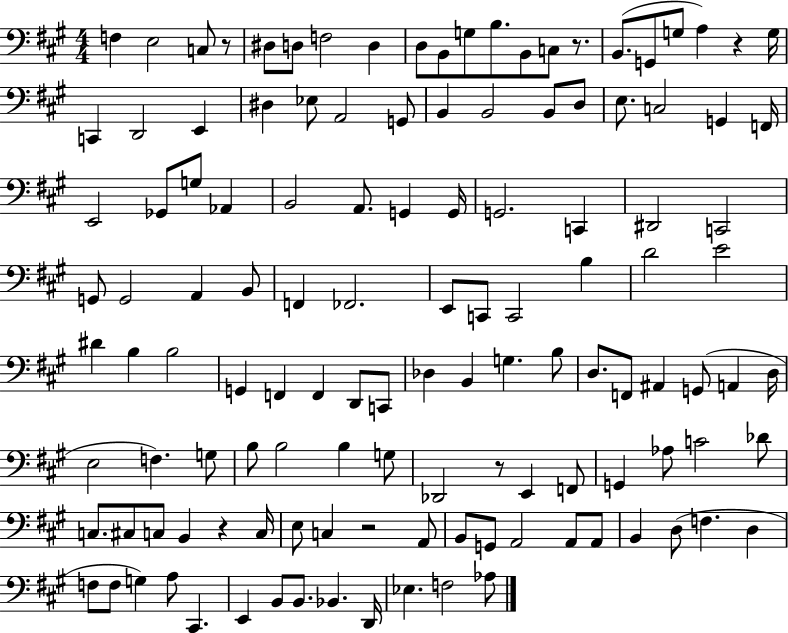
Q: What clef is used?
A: bass